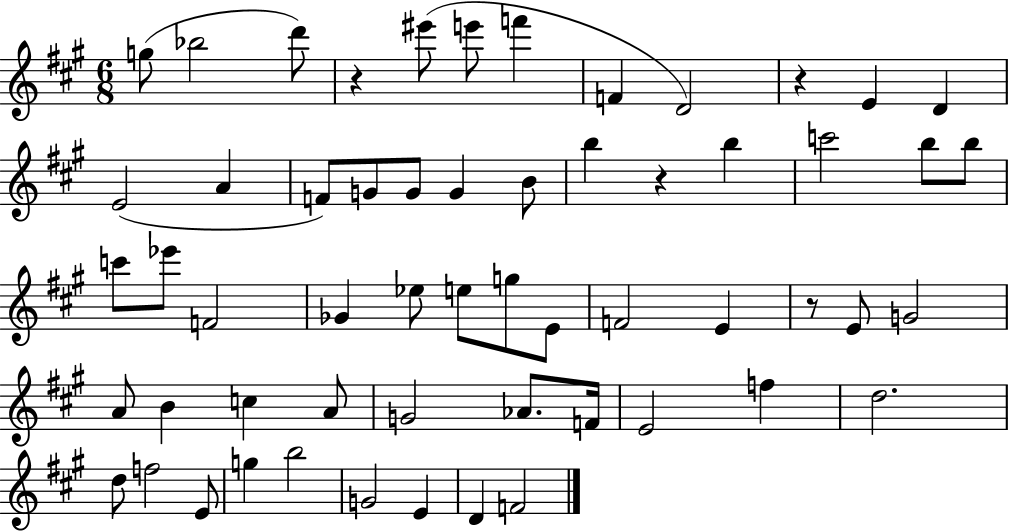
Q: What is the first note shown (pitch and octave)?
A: G5